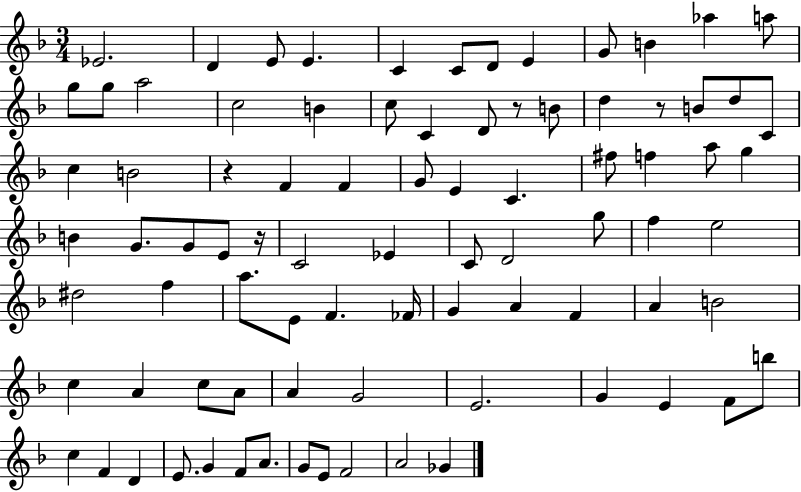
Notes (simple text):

Eb4/h. D4/q E4/e E4/q. C4/q C4/e D4/e E4/q G4/e B4/q Ab5/q A5/e G5/e G5/e A5/h C5/h B4/q C5/e C4/q D4/e R/e B4/e D5/q R/e B4/e D5/e C4/e C5/q B4/h R/q F4/q F4/q G4/e E4/q C4/q. F#5/e F5/q A5/e G5/q B4/q G4/e. G4/e E4/e R/s C4/h Eb4/q C4/e D4/h G5/e F5/q E5/h D#5/h F5/q A5/e. E4/e F4/q. Fb4/s G4/q A4/q F4/q A4/q B4/h C5/q A4/q C5/e A4/e A4/q G4/h E4/h. G4/q E4/q F4/e B5/e C5/q F4/q D4/q E4/e. G4/q F4/e A4/e. G4/e E4/e F4/h A4/h Gb4/q